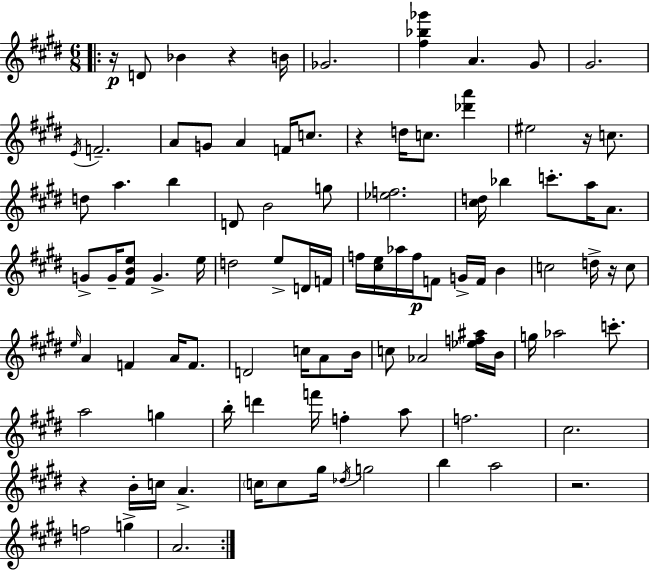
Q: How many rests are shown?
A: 7